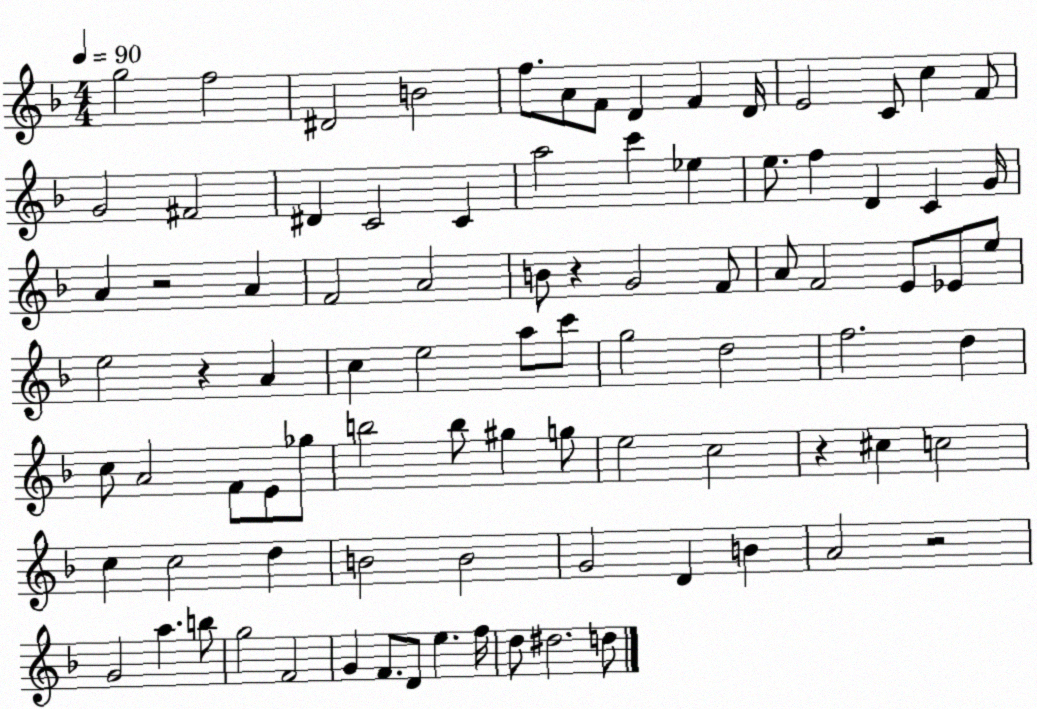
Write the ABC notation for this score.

X:1
T:
M:4/4
L:1/8
Q:1/4=90
K:F
g4 f4 | ^D4 =B4 | f3/2 A F D2 F2 D/2 | E4 C c2 F |
G4 ^F4 | ^D2 C4 C2 | a4 c'2 _e2 | e3/2 f2 D2 C2 G/2 |
A2 z4 A2 | F4 A4 | =B z2 G4 F | A F4 E _E =e |
e4 z2 A2 | c2 e4 a c' | g4 d4 | f6 d2 |
c A4 F E _g | =b4 =b ^g2 =g | e4 c4 | z2 ^c2 =c4 |
c2 c4 d2 | =B4 =B4 | G4 D2 =B2 | A4 z4 |
G4 a3 =b | g4 F4 | G2 F3/2 D e3 f/2 | d ^d6 =d |]